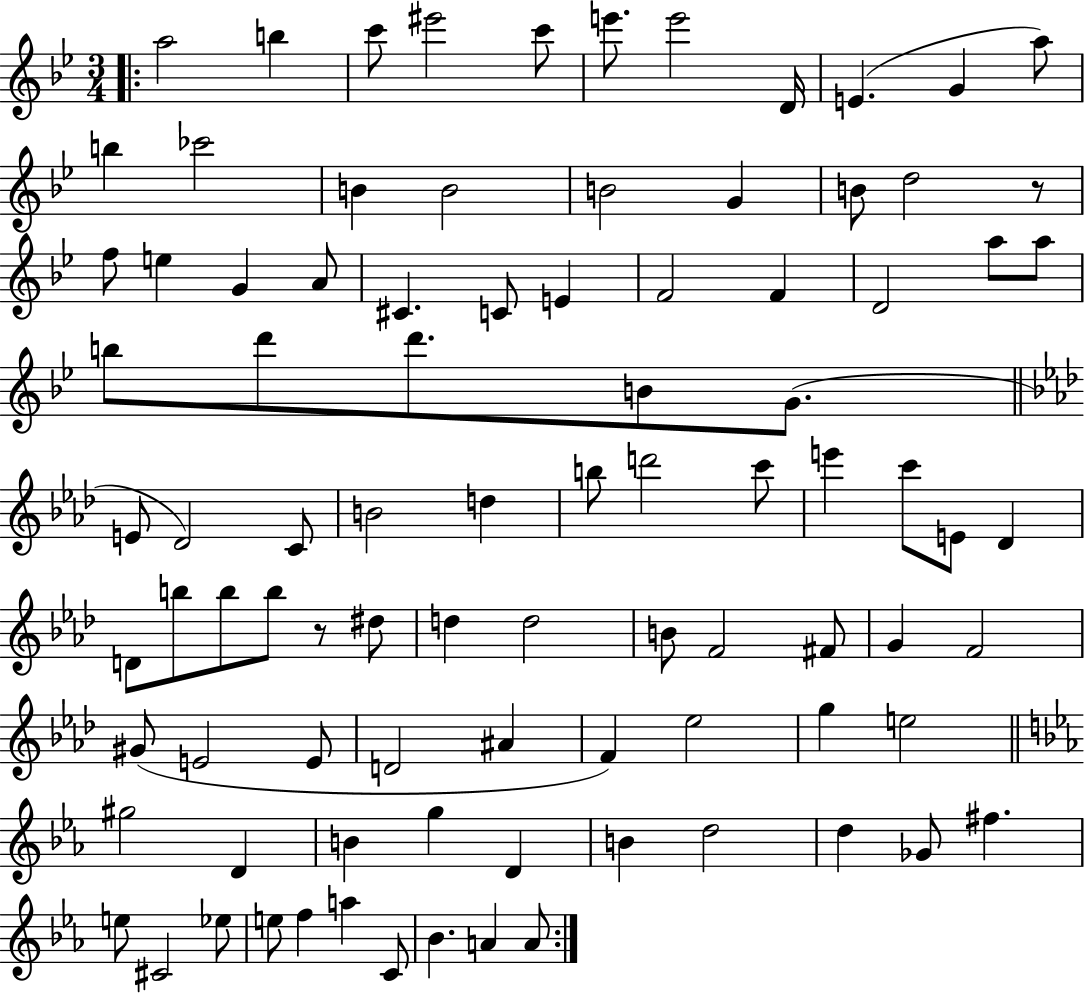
A5/h B5/q C6/e E#6/h C6/e E6/e. E6/h D4/s E4/q. G4/q A5/e B5/q Cb6/h B4/q B4/h B4/h G4/q B4/e D5/h R/e F5/e E5/q G4/q A4/e C#4/q. C4/e E4/q F4/h F4/q D4/h A5/e A5/e B5/e D6/e D6/e. B4/e G4/e. E4/e Db4/h C4/e B4/h D5/q B5/e D6/h C6/e E6/q C6/e E4/e Db4/q D4/e B5/e B5/e B5/e R/e D#5/e D5/q D5/h B4/e F4/h F#4/e G4/q F4/h G#4/e E4/h E4/e D4/h A#4/q F4/q Eb5/h G5/q E5/h G#5/h D4/q B4/q G5/q D4/q B4/q D5/h D5/q Gb4/e F#5/q. E5/e C#4/h Eb5/e E5/e F5/q A5/q C4/e Bb4/q. A4/q A4/e